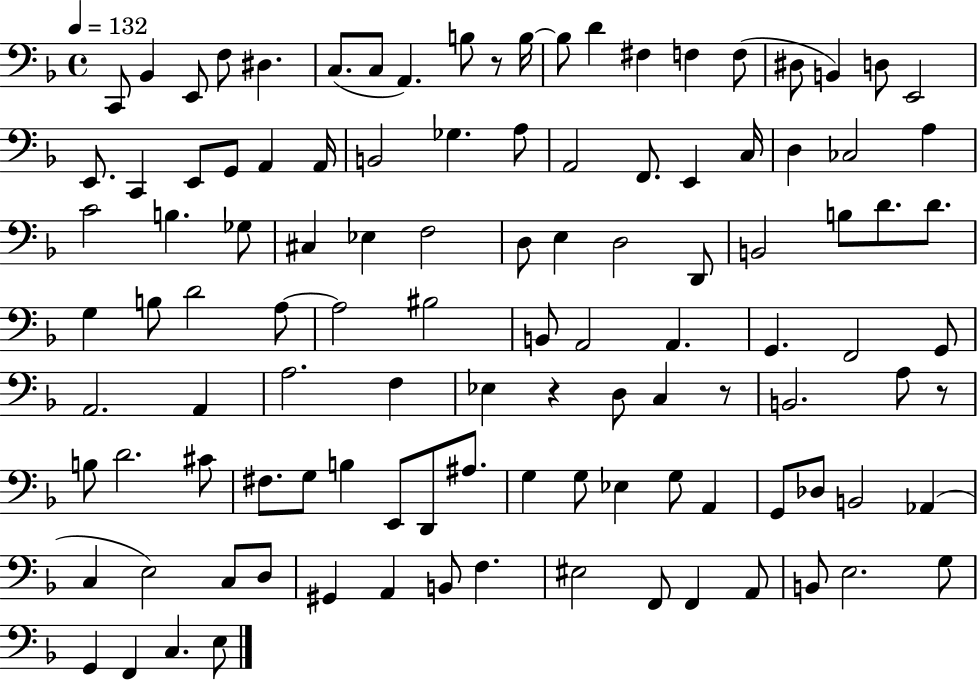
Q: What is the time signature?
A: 4/4